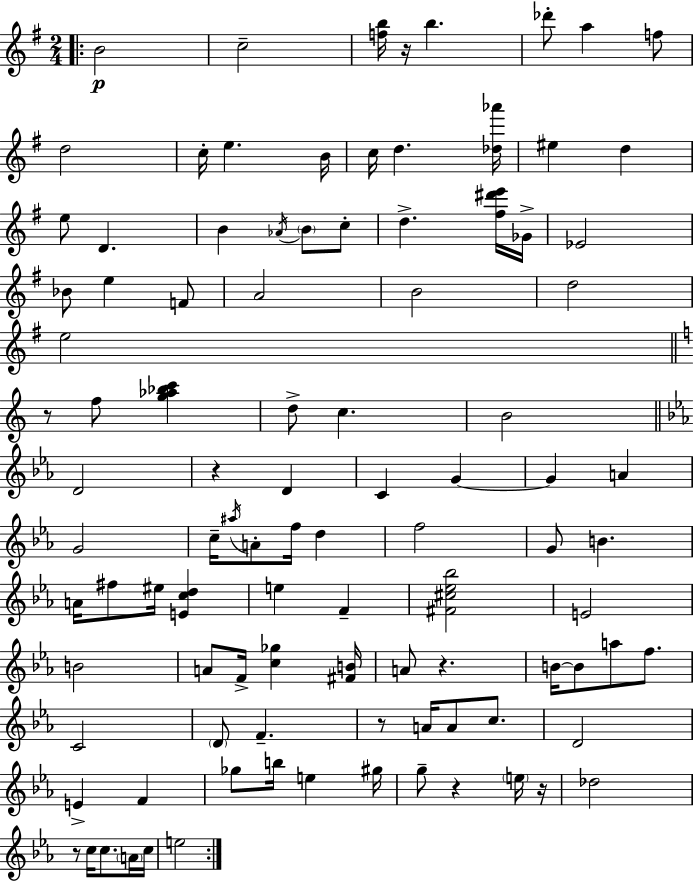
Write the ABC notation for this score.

X:1
T:
M:2/4
L:1/8
K:Em
|: !p!B4 | !tenuto!c4 | [=fb]/2 z/2 b3 | ._d' a2 =f |
d4 | .c/2 e3 B/2 | c/2 d3 [_d_a']/2 | ^e2 d2 |
e D3 | B2 {/_A/2} B .c | !accent!d3 [f^d'e']/2 !accent!_G/2 | _E4 |
_B e2 =F | A4 | B4 | d4 |
e4 ||
K:Am
z f [g_a_bc']2 | !accent!d c3 | B4 ||
K:Eb
D4 | z2 D2 | C2 G2- | G2 =A2 |
G4 | !tenuto!c/2 {/^a/2} .=A f/2 d2 | f4 | G =B3 |
=A/2 ^f ^e/2 [=Ecd]2 | =e2 !tenuto!F2 | [^F^ceb]4 | =E4 |
=B4 | =A !accent!F/2 [c_g]2 [^F=B]/2 | =A z3 | =B/2- =B =a f3/2 |
C4 | D !tenuto!F3 | z =A/2 =A c3/2 | D4 |
!accent!=E2 F2 | _g =b/2 =e2 ^g/2 | !tenuto!g z2 =e/2 z/2 | _d4 |
z c/2 c3/2 =A/2 c/2 | =e4 :|